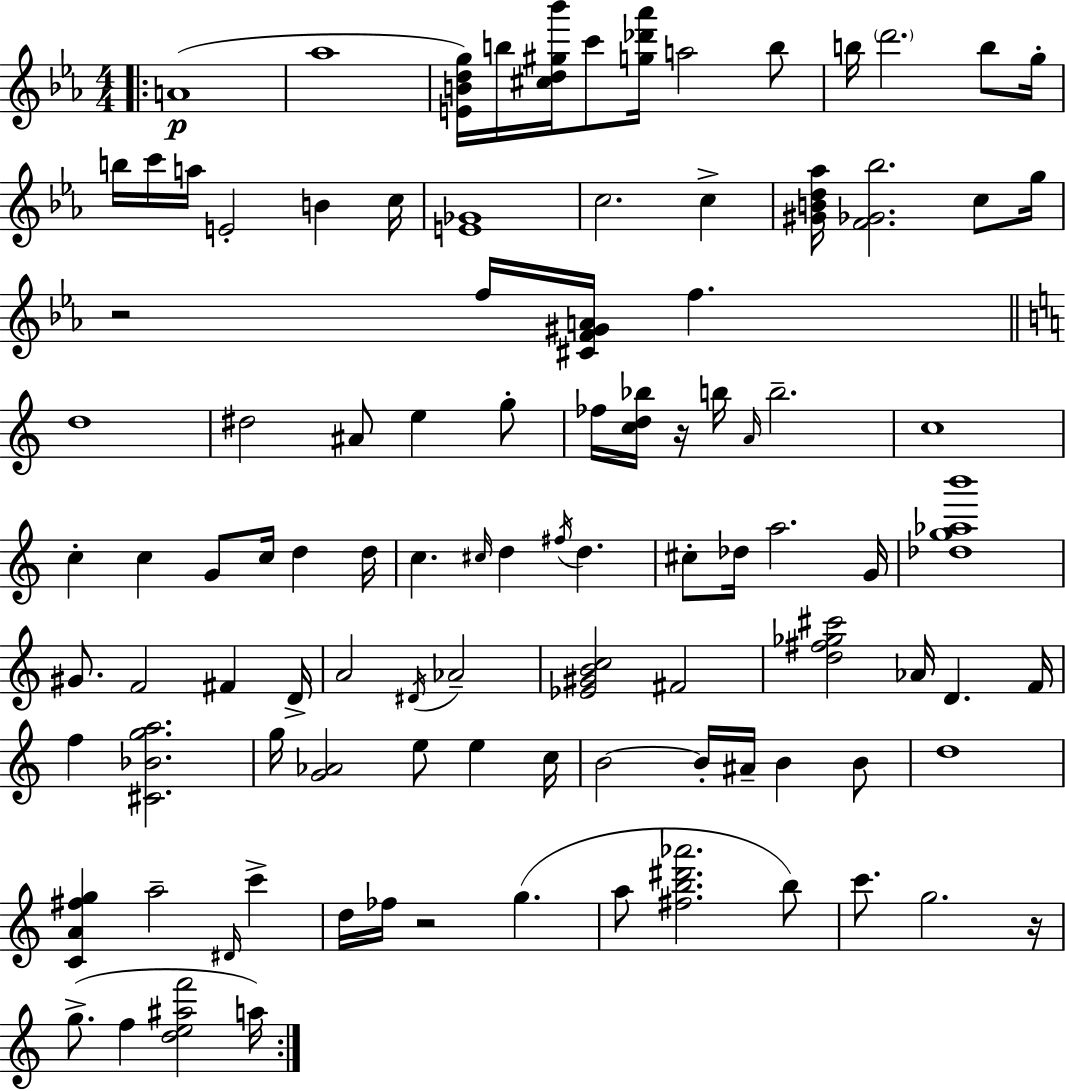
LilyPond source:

{
  \clef treble
  \numericTimeSignature
  \time 4/4
  \key c \minor
  \repeat volta 2 { \bar ".|:" a'1(\p | aes''1 | <e' b' d'' g''>16) b''16 <cis'' d'' gis'' bes'''>16 c'''8 <g'' des''' aes'''>16 a''2 b''8 | b''16 \parenthesize d'''2. b''8 g''16-. | \break b''16 c'''16 a''16 e'2-. b'4 c''16 | <e' ges'>1 | c''2. c''4-> | <gis' b' d'' aes''>16 <f' ges' bes''>2. c''8 g''16 | \break r2 f''16 <cis' f' gis' a'>16 f''4. | \bar "||" \break \key c \major d''1 | dis''2 ais'8 e''4 g''8-. | fes''16 <c'' d'' bes''>16 r16 b''16 \grace { a'16 } b''2.-- | c''1 | \break c''4-. c''4 g'8 c''16 d''4 d''16 | c''4. \grace { cis''16 } d''4 \acciaccatura { fis''16 } d''4. | cis''8-. des''16 a''2. g'16 | <des'' g'' aes'' b'''>1 | \break gis'8. f'2 fis'4 d'16-> | a'2 \acciaccatura { dis'16 } aes'2-- | <ees' gis' b' c''>2 fis'2 | <d'' fis'' ges'' cis'''>2 aes'16 d'4. f'16 | \break f''4 <cis' bes' g'' a''>2. | g''16 <g' aes'>2 e''8 e''4 c''16 | b'2~ b'16-. ais'16-- b'4 b'8 | d''1 | \break <c' a' fis'' g''>4 a''2-- \grace { dis'16 } c'''4-> | d''16 fes''16 r2 g''4.( | a''8 <fis'' b'' dis''' aes'''>2. b''8) | c'''8. g''2. r16 | \break g''8.->( f''4 <d'' e'' ais'' f'''>2 a''16) | }
}